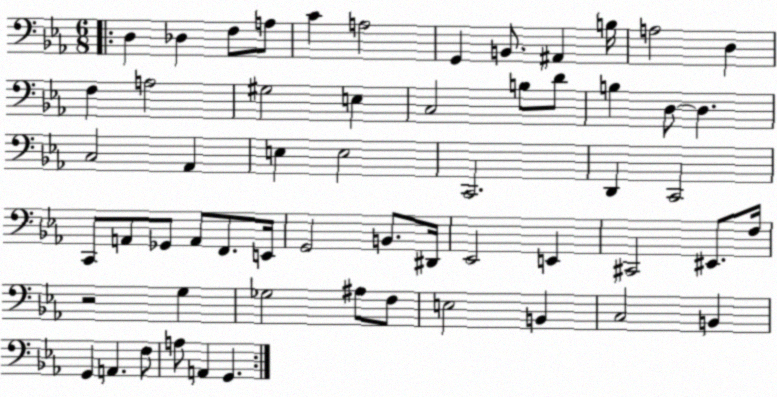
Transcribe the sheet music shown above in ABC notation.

X:1
T:
M:6/8
L:1/8
K:Eb clef=bass
|: D,2 _D,2 F, =A, | C2 =A,4 | G,,2 =B,,3/2 ^A,,2 =B,/2 | =A,4 D,2 |
F,2 =A,4 | ^G,4 =E,2 | C,4 =B, D | =B,2 D,- D,3 |
C,4 A,,2 | =E,2 =E,4 | C,,6 | D,,2 C,,4 |
C,, =A,, _G,, =A,, F,,3/2 =E,,/2 | G,,4 =B,,3/2 ^D,,/2 | E,,4 =E,,2 | ^C,,4 ^E,,3/2 F,/2 |
z4 G,2 | _G,4 ^A, F, | =E,4 =B,,2 | C,4 =B,,2 |
G,,2 =A,,3 F, | =A, =A,,2 G,,3 :|